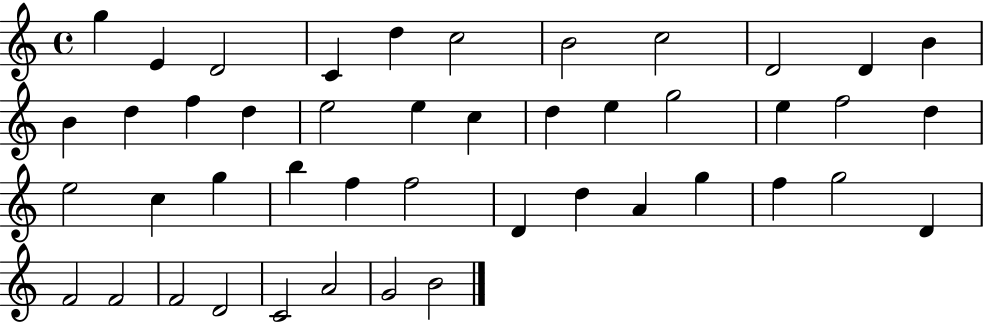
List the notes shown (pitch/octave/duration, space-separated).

G5/q E4/q D4/h C4/q D5/q C5/h B4/h C5/h D4/h D4/q B4/q B4/q D5/q F5/q D5/q E5/h E5/q C5/q D5/q E5/q G5/h E5/q F5/h D5/q E5/h C5/q G5/q B5/q F5/q F5/h D4/q D5/q A4/q G5/q F5/q G5/h D4/q F4/h F4/h F4/h D4/h C4/h A4/h G4/h B4/h